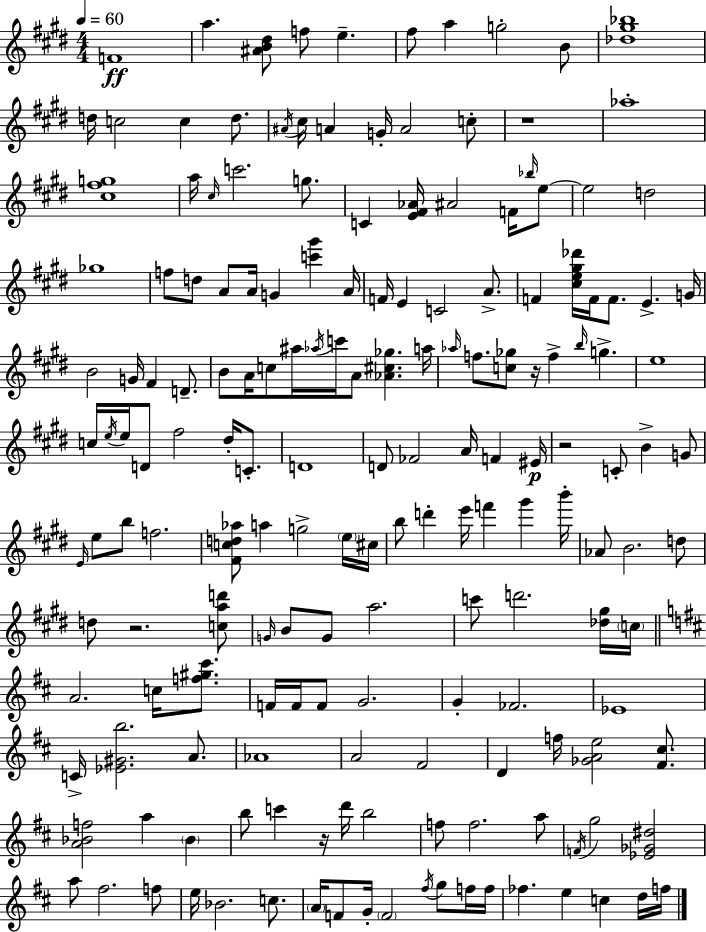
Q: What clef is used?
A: treble